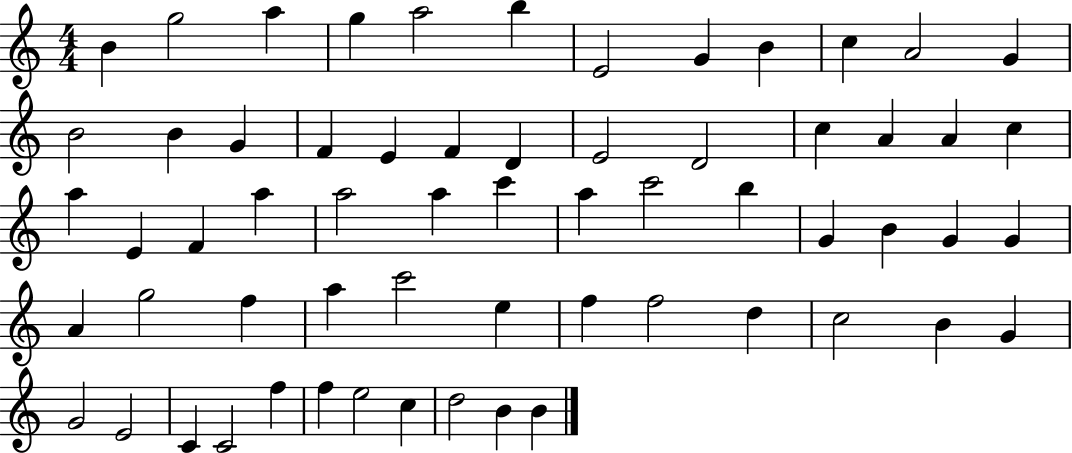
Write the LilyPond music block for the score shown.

{
  \clef treble
  \numericTimeSignature
  \time 4/4
  \key c \major
  b'4 g''2 a''4 | g''4 a''2 b''4 | e'2 g'4 b'4 | c''4 a'2 g'4 | \break b'2 b'4 g'4 | f'4 e'4 f'4 d'4 | e'2 d'2 | c''4 a'4 a'4 c''4 | \break a''4 e'4 f'4 a''4 | a''2 a''4 c'''4 | a''4 c'''2 b''4 | g'4 b'4 g'4 g'4 | \break a'4 g''2 f''4 | a''4 c'''2 e''4 | f''4 f''2 d''4 | c''2 b'4 g'4 | \break g'2 e'2 | c'4 c'2 f''4 | f''4 e''2 c''4 | d''2 b'4 b'4 | \break \bar "|."
}